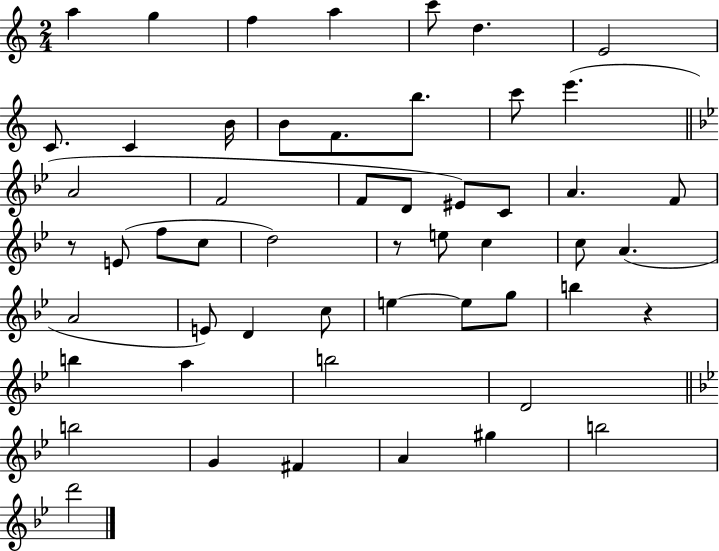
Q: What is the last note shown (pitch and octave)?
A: D6